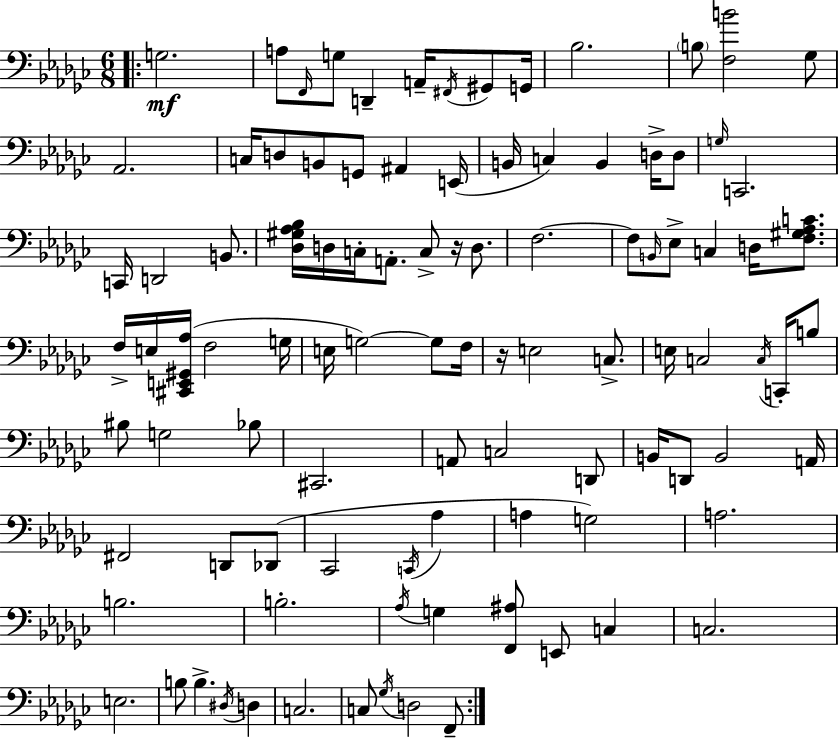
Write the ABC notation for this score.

X:1
T:
M:6/8
L:1/8
K:Ebm clef=bass
|: !mf!=G,6 | =A, {F,,/2} =G, !tenuto!=D,,2 !tenuto!=A,,/2 {/^F,,/2} ^G,, =G,,/2 | B,6 | =B, [F,=B]4 G, |
A,,6 | =C,/2 =D, =B,, =G,, ^A,,2 (=E,,/2 | =B,,/2 =C,2) =B,,2 !accent!=D,/2 =D, | {=G,/2} =C,,6 |
=C,,/2 =D,,4 =B,,3/2 | [D,^G,A,B,]/2 =D,/2 .=C,/2 .=A,,3/2 !accent!=C, z/2 =D,3/2 | F,6- | F, {=B,,/2} !accent!E, =C,2 =D,/2 [F,^G,A,=C]3/2 |
!accent!F,/2 =E,/2 ([^C,,=E,,^G,,A,]/2 F,4 =G,/2 | =E,/2 =G,4-) =G, F,/2 | z/2 =E,4 !accent!=C,3/2 | =E,/2 =C,4 {/=C,/2} .=C,,/2 =B, |
^B, =G,4 _B, | ^C,,6 | =A,, =C,4 =D,, | =B,,/2 =D,, =B,,4 =A,,/2 |
^F,,4 =D,, (_D,, | C,,4 {/=C,,/2} A,2 | =A,2 =G,4) | =A,6 |
=B,6 | .=B,6 | {/A,/2} =G,2 [F,,^A,] =E,, =C,2 | =C,6 |
=E,6 | =B, !accent!=B,3 {/^D,/2} =D,2 | =C,6 | =C, {/G,/2} =D,4 !tenuto!F,, :|